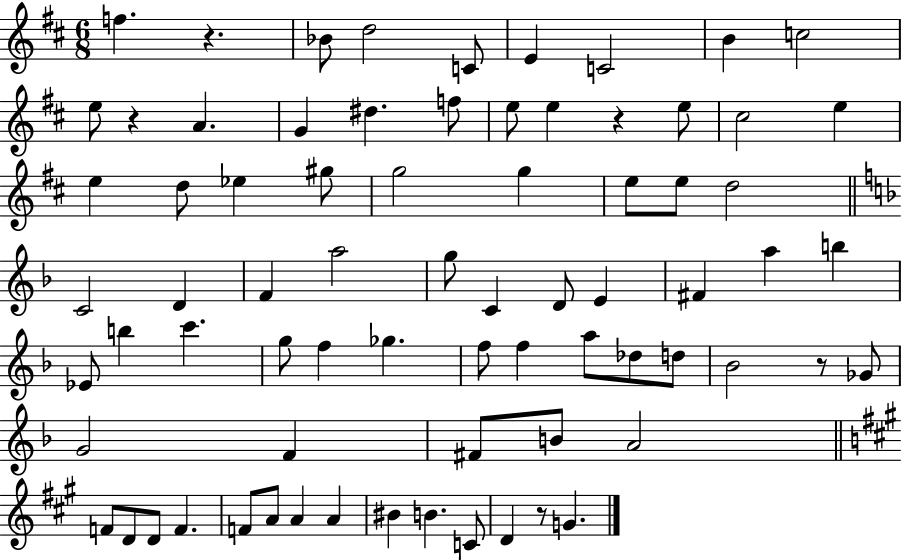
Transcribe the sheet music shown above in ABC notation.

X:1
T:
M:6/8
L:1/8
K:D
=f3 z3 | _B d4 =C | E2 =C4 | B2 =c4 |
e z2 A3 | G2 ^d3 =f | e e2 z2 e | c4 e2 |
e2 d _e2 ^g | g4 g2 | e e d4 ||
K:Dm
C4 D2 | F2 a4 | g C2 D E2 | ^F2 a2 =b2 |
_E =b2 c'3 | g f2 _g3 | f f2 a _d =d | B4 z _G |
G4 F2 | ^F =B A4 ||
K:A
=F D D =F3 | =F A A2 A2 | ^B2 =B3 =C | D2 z =G3 |]